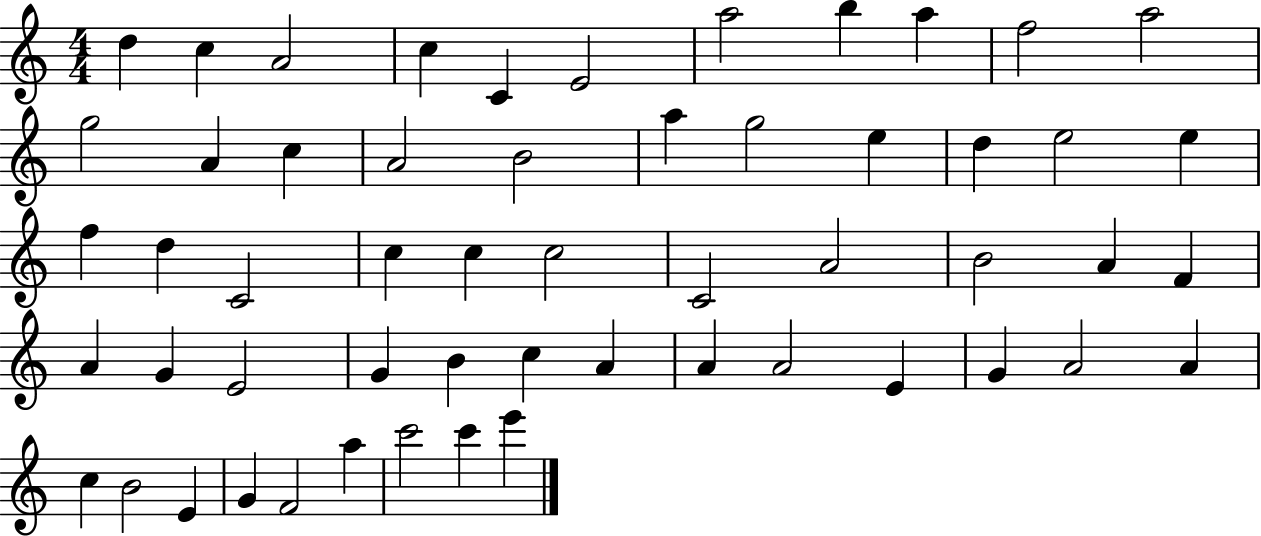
{
  \clef treble
  \numericTimeSignature
  \time 4/4
  \key c \major
  d''4 c''4 a'2 | c''4 c'4 e'2 | a''2 b''4 a''4 | f''2 a''2 | \break g''2 a'4 c''4 | a'2 b'2 | a''4 g''2 e''4 | d''4 e''2 e''4 | \break f''4 d''4 c'2 | c''4 c''4 c''2 | c'2 a'2 | b'2 a'4 f'4 | \break a'4 g'4 e'2 | g'4 b'4 c''4 a'4 | a'4 a'2 e'4 | g'4 a'2 a'4 | \break c''4 b'2 e'4 | g'4 f'2 a''4 | c'''2 c'''4 e'''4 | \bar "|."
}